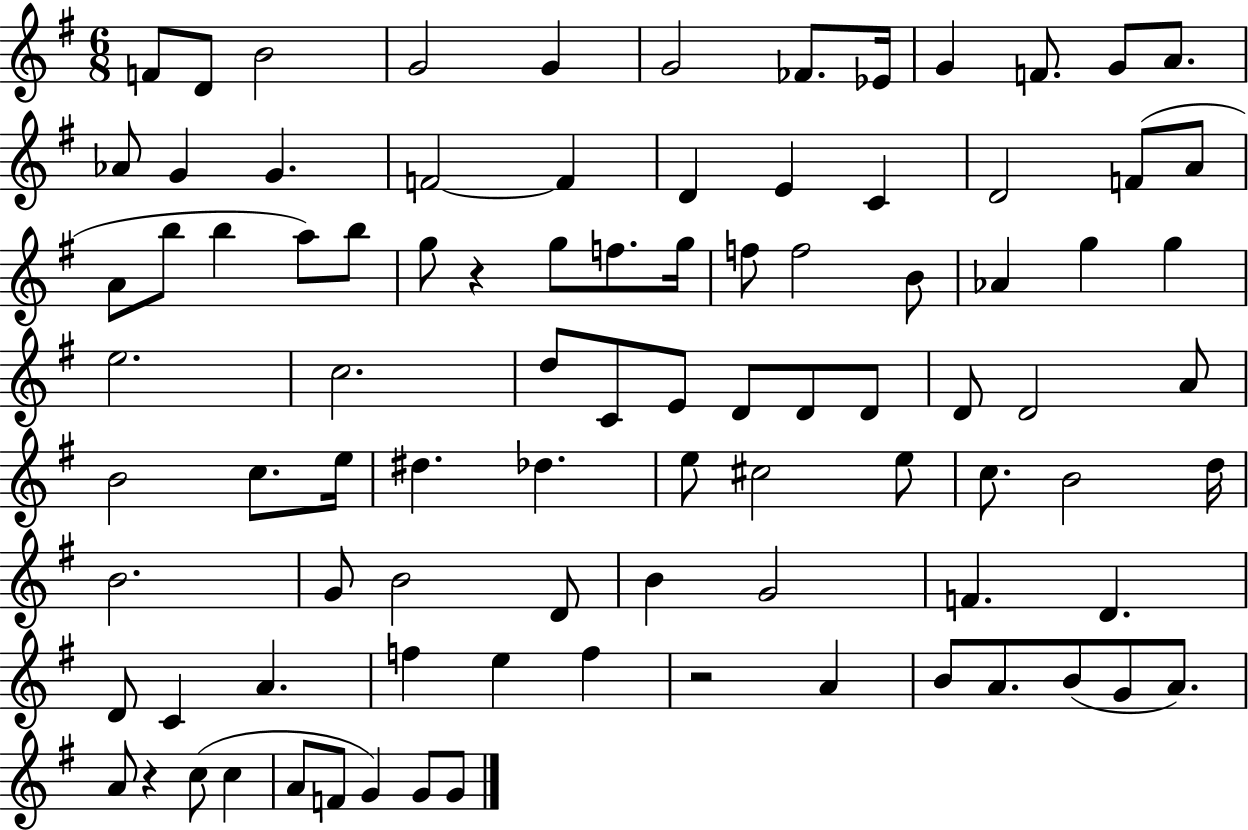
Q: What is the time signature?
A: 6/8